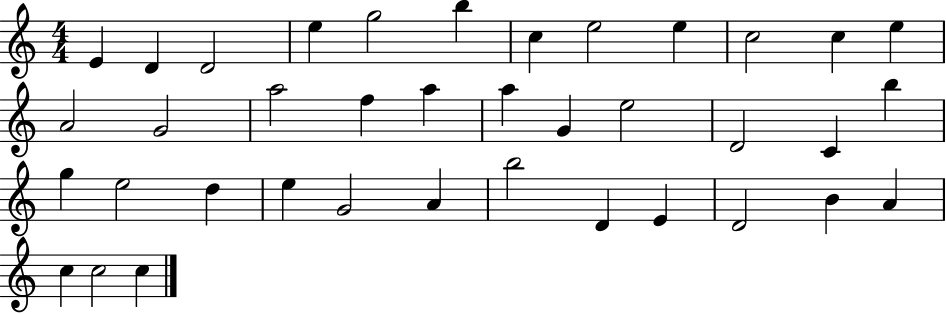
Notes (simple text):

E4/q D4/q D4/h E5/q G5/h B5/q C5/q E5/h E5/q C5/h C5/q E5/q A4/h G4/h A5/h F5/q A5/q A5/q G4/q E5/h D4/h C4/q B5/q G5/q E5/h D5/q E5/q G4/h A4/q B5/h D4/q E4/q D4/h B4/q A4/q C5/q C5/h C5/q